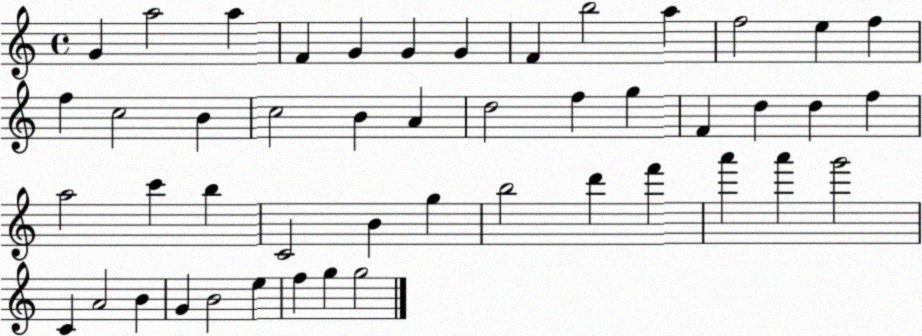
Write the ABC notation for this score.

X:1
T:
M:C
L:1/8
K:C
G2 a4 a2 | F2 G2 G2 G2 | F2 b4 a2 | f4 e2 f2 |
f2 c4 B2 | c4 B2 A2 | d4 f2 g2 | F2 d2 d2 f2 |
a4 c'2 b2 | C4 B2 g2 | b4 d'2 f'2 | a'2 a'2 g'4 |
C2 A4 B2 | G2 B4 e2 | f2 g2 g4 |]